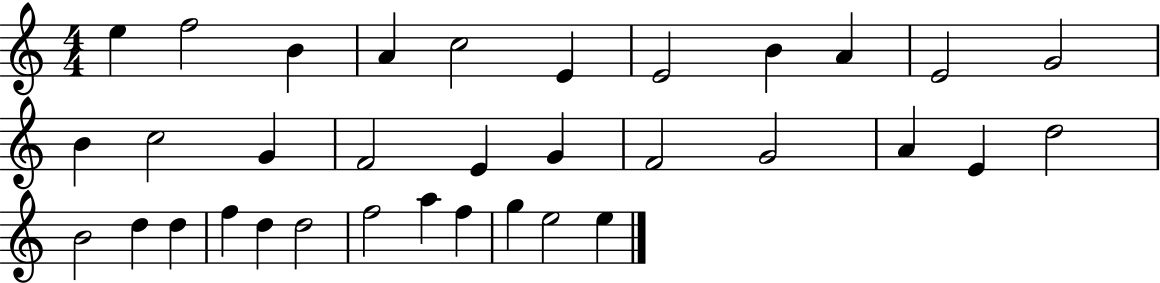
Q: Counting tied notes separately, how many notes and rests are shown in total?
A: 34